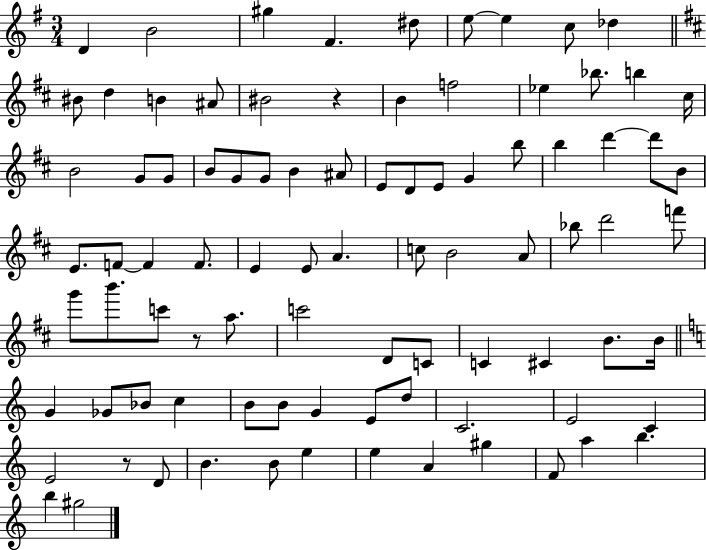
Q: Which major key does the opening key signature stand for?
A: G major